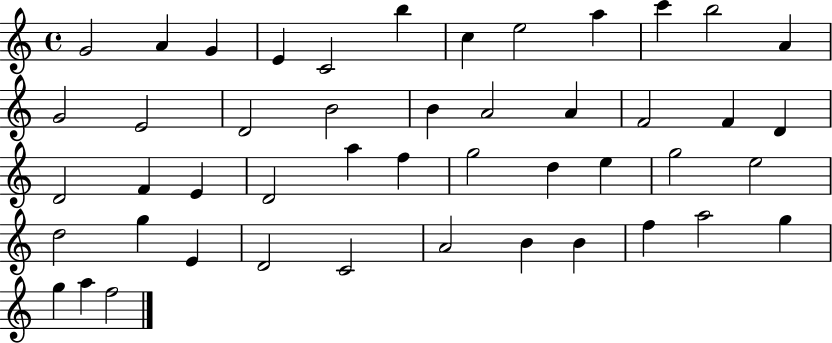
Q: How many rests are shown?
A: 0